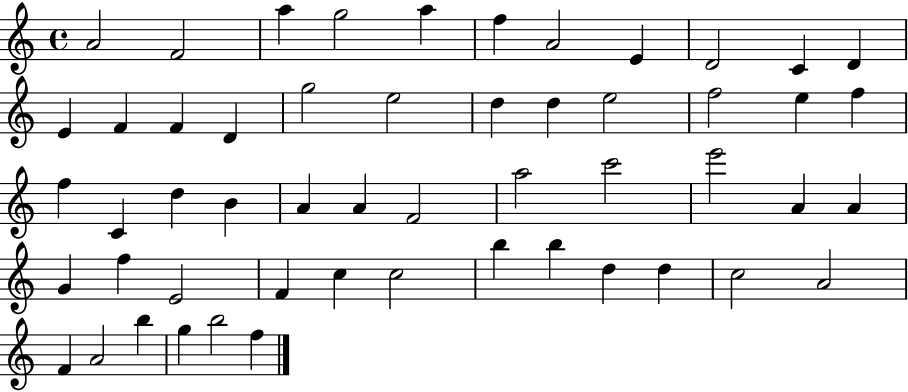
A4/h F4/h A5/q G5/h A5/q F5/q A4/h E4/q D4/h C4/q D4/q E4/q F4/q F4/q D4/q G5/h E5/h D5/q D5/q E5/h F5/h E5/q F5/q F5/q C4/q D5/q B4/q A4/q A4/q F4/h A5/h C6/h E6/h A4/q A4/q G4/q F5/q E4/h F4/q C5/q C5/h B5/q B5/q D5/q D5/q C5/h A4/h F4/q A4/h B5/q G5/q B5/h F5/q